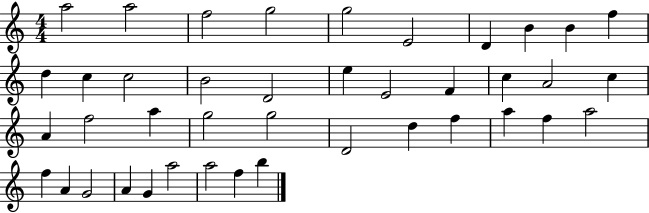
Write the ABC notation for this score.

X:1
T:
M:4/4
L:1/8
K:C
a4 a4 | f4 g4 | g4 E4 | D2 B2 B2 f2 |
d2 c2 c4 | B4 D4 | e2 E4 F2 | c2 A4 c2 |
A2 f4 a2 | g4 g4 | D4 d2 f2 | a2 f2 a4 |
f2 A2 G4 | A2 G2 a4 | a4 f2 b2 |]